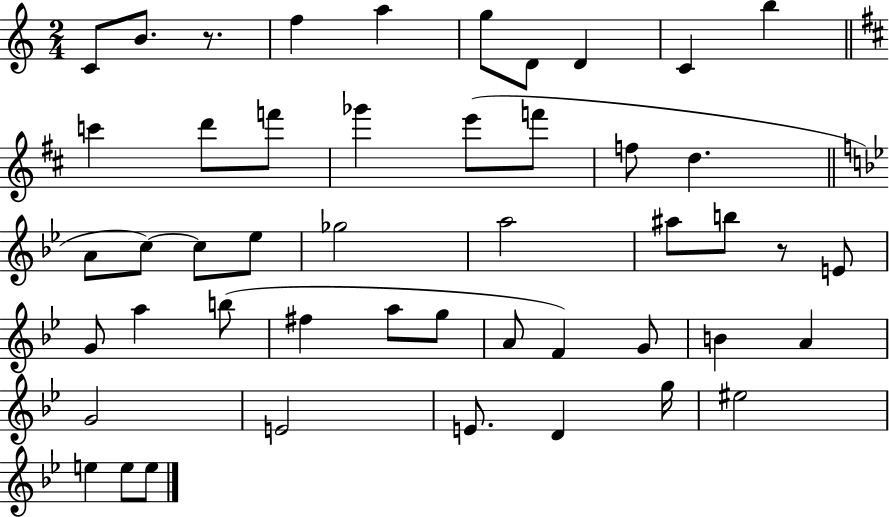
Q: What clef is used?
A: treble